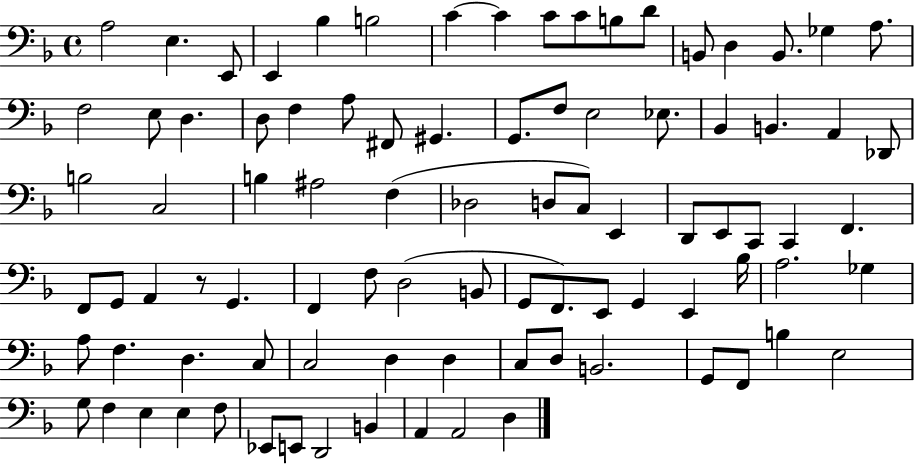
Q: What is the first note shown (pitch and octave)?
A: A3